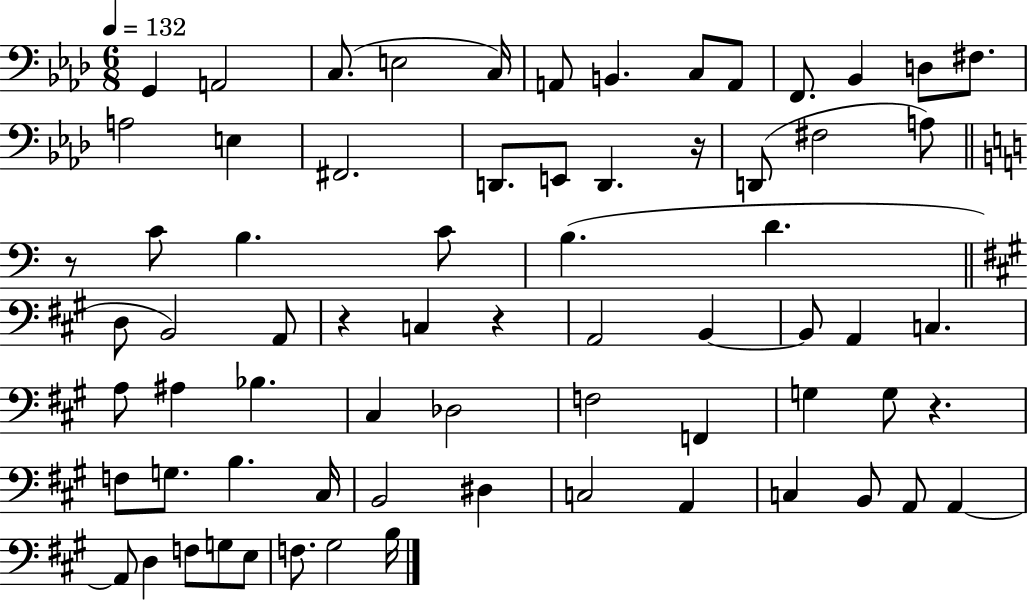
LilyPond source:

{
  \clef bass
  \numericTimeSignature
  \time 6/8
  \key aes \major
  \tempo 4 = 132
  g,4 a,2 | c8.( e2 c16) | a,8 b,4. c8 a,8 | f,8. bes,4 d8 fis8. | \break a2 e4 | fis,2. | d,8. e,8 d,4. r16 | d,8( fis2 a8) | \break \bar "||" \break \key a \minor r8 c'8 b4. c'8 | b4.( d'4. | \bar "||" \break \key a \major d8 b,2) a,8 | r4 c4 r4 | a,2 b,4~ | b,8 a,4 c4. | \break a8 ais4 bes4. | cis4 des2 | f2 f,4 | g4 g8 r4. | \break f8 g8. b4. cis16 | b,2 dis4 | c2 a,4 | c4 b,8 a,8 a,4~ | \break a,8 d4 f8 g8 e8 | f8. gis2 b16 | \bar "|."
}